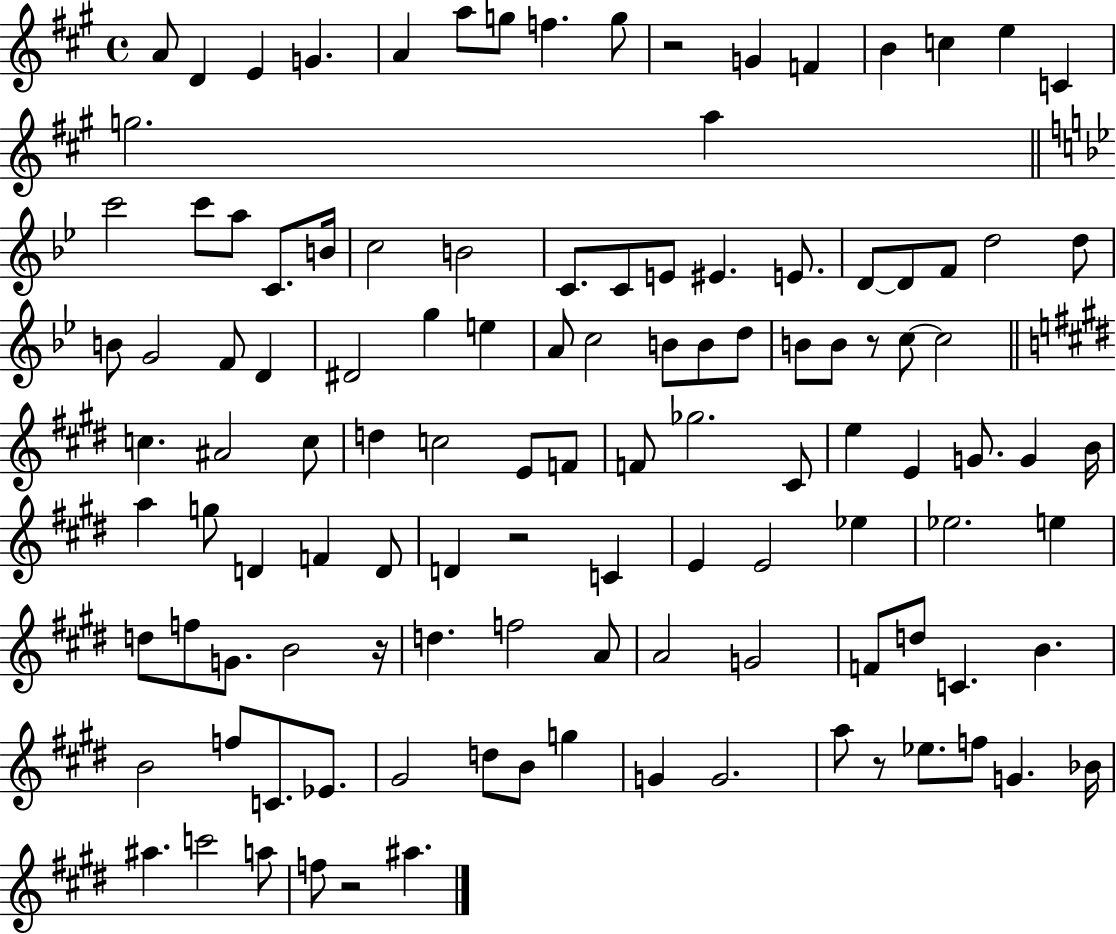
{
  \clef treble
  \time 4/4
  \defaultTimeSignature
  \key a \major
  a'8 d'4 e'4 g'4. | a'4 a''8 g''8 f''4. g''8 | r2 g'4 f'4 | b'4 c''4 e''4 c'4 | \break g''2. a''4 | \bar "||" \break \key bes \major c'''2 c'''8 a''8 c'8. b'16 | c''2 b'2 | c'8. c'8 e'8 eis'4. e'8. | d'8~ d'8 f'8 d''2 d''8 | \break b'8 g'2 f'8 d'4 | dis'2 g''4 e''4 | a'8 c''2 b'8 b'8 d''8 | b'8 b'8 r8 c''8~ c''2 | \break \bar "||" \break \key e \major c''4. ais'2 c''8 | d''4 c''2 e'8 f'8 | f'8 ges''2. cis'8 | e''4 e'4 g'8. g'4 b'16 | \break a''4 g''8 d'4 f'4 d'8 | d'4 r2 c'4 | e'4 e'2 ees''4 | ees''2. e''4 | \break d''8 f''8 g'8. b'2 r16 | d''4. f''2 a'8 | a'2 g'2 | f'8 d''8 c'4. b'4. | \break b'2 f''8 c'8. ees'8. | gis'2 d''8 b'8 g''4 | g'4 g'2. | a''8 r8 ees''8. f''8 g'4. bes'16 | \break ais''4. c'''2 a''8 | f''8 r2 ais''4. | \bar "|."
}